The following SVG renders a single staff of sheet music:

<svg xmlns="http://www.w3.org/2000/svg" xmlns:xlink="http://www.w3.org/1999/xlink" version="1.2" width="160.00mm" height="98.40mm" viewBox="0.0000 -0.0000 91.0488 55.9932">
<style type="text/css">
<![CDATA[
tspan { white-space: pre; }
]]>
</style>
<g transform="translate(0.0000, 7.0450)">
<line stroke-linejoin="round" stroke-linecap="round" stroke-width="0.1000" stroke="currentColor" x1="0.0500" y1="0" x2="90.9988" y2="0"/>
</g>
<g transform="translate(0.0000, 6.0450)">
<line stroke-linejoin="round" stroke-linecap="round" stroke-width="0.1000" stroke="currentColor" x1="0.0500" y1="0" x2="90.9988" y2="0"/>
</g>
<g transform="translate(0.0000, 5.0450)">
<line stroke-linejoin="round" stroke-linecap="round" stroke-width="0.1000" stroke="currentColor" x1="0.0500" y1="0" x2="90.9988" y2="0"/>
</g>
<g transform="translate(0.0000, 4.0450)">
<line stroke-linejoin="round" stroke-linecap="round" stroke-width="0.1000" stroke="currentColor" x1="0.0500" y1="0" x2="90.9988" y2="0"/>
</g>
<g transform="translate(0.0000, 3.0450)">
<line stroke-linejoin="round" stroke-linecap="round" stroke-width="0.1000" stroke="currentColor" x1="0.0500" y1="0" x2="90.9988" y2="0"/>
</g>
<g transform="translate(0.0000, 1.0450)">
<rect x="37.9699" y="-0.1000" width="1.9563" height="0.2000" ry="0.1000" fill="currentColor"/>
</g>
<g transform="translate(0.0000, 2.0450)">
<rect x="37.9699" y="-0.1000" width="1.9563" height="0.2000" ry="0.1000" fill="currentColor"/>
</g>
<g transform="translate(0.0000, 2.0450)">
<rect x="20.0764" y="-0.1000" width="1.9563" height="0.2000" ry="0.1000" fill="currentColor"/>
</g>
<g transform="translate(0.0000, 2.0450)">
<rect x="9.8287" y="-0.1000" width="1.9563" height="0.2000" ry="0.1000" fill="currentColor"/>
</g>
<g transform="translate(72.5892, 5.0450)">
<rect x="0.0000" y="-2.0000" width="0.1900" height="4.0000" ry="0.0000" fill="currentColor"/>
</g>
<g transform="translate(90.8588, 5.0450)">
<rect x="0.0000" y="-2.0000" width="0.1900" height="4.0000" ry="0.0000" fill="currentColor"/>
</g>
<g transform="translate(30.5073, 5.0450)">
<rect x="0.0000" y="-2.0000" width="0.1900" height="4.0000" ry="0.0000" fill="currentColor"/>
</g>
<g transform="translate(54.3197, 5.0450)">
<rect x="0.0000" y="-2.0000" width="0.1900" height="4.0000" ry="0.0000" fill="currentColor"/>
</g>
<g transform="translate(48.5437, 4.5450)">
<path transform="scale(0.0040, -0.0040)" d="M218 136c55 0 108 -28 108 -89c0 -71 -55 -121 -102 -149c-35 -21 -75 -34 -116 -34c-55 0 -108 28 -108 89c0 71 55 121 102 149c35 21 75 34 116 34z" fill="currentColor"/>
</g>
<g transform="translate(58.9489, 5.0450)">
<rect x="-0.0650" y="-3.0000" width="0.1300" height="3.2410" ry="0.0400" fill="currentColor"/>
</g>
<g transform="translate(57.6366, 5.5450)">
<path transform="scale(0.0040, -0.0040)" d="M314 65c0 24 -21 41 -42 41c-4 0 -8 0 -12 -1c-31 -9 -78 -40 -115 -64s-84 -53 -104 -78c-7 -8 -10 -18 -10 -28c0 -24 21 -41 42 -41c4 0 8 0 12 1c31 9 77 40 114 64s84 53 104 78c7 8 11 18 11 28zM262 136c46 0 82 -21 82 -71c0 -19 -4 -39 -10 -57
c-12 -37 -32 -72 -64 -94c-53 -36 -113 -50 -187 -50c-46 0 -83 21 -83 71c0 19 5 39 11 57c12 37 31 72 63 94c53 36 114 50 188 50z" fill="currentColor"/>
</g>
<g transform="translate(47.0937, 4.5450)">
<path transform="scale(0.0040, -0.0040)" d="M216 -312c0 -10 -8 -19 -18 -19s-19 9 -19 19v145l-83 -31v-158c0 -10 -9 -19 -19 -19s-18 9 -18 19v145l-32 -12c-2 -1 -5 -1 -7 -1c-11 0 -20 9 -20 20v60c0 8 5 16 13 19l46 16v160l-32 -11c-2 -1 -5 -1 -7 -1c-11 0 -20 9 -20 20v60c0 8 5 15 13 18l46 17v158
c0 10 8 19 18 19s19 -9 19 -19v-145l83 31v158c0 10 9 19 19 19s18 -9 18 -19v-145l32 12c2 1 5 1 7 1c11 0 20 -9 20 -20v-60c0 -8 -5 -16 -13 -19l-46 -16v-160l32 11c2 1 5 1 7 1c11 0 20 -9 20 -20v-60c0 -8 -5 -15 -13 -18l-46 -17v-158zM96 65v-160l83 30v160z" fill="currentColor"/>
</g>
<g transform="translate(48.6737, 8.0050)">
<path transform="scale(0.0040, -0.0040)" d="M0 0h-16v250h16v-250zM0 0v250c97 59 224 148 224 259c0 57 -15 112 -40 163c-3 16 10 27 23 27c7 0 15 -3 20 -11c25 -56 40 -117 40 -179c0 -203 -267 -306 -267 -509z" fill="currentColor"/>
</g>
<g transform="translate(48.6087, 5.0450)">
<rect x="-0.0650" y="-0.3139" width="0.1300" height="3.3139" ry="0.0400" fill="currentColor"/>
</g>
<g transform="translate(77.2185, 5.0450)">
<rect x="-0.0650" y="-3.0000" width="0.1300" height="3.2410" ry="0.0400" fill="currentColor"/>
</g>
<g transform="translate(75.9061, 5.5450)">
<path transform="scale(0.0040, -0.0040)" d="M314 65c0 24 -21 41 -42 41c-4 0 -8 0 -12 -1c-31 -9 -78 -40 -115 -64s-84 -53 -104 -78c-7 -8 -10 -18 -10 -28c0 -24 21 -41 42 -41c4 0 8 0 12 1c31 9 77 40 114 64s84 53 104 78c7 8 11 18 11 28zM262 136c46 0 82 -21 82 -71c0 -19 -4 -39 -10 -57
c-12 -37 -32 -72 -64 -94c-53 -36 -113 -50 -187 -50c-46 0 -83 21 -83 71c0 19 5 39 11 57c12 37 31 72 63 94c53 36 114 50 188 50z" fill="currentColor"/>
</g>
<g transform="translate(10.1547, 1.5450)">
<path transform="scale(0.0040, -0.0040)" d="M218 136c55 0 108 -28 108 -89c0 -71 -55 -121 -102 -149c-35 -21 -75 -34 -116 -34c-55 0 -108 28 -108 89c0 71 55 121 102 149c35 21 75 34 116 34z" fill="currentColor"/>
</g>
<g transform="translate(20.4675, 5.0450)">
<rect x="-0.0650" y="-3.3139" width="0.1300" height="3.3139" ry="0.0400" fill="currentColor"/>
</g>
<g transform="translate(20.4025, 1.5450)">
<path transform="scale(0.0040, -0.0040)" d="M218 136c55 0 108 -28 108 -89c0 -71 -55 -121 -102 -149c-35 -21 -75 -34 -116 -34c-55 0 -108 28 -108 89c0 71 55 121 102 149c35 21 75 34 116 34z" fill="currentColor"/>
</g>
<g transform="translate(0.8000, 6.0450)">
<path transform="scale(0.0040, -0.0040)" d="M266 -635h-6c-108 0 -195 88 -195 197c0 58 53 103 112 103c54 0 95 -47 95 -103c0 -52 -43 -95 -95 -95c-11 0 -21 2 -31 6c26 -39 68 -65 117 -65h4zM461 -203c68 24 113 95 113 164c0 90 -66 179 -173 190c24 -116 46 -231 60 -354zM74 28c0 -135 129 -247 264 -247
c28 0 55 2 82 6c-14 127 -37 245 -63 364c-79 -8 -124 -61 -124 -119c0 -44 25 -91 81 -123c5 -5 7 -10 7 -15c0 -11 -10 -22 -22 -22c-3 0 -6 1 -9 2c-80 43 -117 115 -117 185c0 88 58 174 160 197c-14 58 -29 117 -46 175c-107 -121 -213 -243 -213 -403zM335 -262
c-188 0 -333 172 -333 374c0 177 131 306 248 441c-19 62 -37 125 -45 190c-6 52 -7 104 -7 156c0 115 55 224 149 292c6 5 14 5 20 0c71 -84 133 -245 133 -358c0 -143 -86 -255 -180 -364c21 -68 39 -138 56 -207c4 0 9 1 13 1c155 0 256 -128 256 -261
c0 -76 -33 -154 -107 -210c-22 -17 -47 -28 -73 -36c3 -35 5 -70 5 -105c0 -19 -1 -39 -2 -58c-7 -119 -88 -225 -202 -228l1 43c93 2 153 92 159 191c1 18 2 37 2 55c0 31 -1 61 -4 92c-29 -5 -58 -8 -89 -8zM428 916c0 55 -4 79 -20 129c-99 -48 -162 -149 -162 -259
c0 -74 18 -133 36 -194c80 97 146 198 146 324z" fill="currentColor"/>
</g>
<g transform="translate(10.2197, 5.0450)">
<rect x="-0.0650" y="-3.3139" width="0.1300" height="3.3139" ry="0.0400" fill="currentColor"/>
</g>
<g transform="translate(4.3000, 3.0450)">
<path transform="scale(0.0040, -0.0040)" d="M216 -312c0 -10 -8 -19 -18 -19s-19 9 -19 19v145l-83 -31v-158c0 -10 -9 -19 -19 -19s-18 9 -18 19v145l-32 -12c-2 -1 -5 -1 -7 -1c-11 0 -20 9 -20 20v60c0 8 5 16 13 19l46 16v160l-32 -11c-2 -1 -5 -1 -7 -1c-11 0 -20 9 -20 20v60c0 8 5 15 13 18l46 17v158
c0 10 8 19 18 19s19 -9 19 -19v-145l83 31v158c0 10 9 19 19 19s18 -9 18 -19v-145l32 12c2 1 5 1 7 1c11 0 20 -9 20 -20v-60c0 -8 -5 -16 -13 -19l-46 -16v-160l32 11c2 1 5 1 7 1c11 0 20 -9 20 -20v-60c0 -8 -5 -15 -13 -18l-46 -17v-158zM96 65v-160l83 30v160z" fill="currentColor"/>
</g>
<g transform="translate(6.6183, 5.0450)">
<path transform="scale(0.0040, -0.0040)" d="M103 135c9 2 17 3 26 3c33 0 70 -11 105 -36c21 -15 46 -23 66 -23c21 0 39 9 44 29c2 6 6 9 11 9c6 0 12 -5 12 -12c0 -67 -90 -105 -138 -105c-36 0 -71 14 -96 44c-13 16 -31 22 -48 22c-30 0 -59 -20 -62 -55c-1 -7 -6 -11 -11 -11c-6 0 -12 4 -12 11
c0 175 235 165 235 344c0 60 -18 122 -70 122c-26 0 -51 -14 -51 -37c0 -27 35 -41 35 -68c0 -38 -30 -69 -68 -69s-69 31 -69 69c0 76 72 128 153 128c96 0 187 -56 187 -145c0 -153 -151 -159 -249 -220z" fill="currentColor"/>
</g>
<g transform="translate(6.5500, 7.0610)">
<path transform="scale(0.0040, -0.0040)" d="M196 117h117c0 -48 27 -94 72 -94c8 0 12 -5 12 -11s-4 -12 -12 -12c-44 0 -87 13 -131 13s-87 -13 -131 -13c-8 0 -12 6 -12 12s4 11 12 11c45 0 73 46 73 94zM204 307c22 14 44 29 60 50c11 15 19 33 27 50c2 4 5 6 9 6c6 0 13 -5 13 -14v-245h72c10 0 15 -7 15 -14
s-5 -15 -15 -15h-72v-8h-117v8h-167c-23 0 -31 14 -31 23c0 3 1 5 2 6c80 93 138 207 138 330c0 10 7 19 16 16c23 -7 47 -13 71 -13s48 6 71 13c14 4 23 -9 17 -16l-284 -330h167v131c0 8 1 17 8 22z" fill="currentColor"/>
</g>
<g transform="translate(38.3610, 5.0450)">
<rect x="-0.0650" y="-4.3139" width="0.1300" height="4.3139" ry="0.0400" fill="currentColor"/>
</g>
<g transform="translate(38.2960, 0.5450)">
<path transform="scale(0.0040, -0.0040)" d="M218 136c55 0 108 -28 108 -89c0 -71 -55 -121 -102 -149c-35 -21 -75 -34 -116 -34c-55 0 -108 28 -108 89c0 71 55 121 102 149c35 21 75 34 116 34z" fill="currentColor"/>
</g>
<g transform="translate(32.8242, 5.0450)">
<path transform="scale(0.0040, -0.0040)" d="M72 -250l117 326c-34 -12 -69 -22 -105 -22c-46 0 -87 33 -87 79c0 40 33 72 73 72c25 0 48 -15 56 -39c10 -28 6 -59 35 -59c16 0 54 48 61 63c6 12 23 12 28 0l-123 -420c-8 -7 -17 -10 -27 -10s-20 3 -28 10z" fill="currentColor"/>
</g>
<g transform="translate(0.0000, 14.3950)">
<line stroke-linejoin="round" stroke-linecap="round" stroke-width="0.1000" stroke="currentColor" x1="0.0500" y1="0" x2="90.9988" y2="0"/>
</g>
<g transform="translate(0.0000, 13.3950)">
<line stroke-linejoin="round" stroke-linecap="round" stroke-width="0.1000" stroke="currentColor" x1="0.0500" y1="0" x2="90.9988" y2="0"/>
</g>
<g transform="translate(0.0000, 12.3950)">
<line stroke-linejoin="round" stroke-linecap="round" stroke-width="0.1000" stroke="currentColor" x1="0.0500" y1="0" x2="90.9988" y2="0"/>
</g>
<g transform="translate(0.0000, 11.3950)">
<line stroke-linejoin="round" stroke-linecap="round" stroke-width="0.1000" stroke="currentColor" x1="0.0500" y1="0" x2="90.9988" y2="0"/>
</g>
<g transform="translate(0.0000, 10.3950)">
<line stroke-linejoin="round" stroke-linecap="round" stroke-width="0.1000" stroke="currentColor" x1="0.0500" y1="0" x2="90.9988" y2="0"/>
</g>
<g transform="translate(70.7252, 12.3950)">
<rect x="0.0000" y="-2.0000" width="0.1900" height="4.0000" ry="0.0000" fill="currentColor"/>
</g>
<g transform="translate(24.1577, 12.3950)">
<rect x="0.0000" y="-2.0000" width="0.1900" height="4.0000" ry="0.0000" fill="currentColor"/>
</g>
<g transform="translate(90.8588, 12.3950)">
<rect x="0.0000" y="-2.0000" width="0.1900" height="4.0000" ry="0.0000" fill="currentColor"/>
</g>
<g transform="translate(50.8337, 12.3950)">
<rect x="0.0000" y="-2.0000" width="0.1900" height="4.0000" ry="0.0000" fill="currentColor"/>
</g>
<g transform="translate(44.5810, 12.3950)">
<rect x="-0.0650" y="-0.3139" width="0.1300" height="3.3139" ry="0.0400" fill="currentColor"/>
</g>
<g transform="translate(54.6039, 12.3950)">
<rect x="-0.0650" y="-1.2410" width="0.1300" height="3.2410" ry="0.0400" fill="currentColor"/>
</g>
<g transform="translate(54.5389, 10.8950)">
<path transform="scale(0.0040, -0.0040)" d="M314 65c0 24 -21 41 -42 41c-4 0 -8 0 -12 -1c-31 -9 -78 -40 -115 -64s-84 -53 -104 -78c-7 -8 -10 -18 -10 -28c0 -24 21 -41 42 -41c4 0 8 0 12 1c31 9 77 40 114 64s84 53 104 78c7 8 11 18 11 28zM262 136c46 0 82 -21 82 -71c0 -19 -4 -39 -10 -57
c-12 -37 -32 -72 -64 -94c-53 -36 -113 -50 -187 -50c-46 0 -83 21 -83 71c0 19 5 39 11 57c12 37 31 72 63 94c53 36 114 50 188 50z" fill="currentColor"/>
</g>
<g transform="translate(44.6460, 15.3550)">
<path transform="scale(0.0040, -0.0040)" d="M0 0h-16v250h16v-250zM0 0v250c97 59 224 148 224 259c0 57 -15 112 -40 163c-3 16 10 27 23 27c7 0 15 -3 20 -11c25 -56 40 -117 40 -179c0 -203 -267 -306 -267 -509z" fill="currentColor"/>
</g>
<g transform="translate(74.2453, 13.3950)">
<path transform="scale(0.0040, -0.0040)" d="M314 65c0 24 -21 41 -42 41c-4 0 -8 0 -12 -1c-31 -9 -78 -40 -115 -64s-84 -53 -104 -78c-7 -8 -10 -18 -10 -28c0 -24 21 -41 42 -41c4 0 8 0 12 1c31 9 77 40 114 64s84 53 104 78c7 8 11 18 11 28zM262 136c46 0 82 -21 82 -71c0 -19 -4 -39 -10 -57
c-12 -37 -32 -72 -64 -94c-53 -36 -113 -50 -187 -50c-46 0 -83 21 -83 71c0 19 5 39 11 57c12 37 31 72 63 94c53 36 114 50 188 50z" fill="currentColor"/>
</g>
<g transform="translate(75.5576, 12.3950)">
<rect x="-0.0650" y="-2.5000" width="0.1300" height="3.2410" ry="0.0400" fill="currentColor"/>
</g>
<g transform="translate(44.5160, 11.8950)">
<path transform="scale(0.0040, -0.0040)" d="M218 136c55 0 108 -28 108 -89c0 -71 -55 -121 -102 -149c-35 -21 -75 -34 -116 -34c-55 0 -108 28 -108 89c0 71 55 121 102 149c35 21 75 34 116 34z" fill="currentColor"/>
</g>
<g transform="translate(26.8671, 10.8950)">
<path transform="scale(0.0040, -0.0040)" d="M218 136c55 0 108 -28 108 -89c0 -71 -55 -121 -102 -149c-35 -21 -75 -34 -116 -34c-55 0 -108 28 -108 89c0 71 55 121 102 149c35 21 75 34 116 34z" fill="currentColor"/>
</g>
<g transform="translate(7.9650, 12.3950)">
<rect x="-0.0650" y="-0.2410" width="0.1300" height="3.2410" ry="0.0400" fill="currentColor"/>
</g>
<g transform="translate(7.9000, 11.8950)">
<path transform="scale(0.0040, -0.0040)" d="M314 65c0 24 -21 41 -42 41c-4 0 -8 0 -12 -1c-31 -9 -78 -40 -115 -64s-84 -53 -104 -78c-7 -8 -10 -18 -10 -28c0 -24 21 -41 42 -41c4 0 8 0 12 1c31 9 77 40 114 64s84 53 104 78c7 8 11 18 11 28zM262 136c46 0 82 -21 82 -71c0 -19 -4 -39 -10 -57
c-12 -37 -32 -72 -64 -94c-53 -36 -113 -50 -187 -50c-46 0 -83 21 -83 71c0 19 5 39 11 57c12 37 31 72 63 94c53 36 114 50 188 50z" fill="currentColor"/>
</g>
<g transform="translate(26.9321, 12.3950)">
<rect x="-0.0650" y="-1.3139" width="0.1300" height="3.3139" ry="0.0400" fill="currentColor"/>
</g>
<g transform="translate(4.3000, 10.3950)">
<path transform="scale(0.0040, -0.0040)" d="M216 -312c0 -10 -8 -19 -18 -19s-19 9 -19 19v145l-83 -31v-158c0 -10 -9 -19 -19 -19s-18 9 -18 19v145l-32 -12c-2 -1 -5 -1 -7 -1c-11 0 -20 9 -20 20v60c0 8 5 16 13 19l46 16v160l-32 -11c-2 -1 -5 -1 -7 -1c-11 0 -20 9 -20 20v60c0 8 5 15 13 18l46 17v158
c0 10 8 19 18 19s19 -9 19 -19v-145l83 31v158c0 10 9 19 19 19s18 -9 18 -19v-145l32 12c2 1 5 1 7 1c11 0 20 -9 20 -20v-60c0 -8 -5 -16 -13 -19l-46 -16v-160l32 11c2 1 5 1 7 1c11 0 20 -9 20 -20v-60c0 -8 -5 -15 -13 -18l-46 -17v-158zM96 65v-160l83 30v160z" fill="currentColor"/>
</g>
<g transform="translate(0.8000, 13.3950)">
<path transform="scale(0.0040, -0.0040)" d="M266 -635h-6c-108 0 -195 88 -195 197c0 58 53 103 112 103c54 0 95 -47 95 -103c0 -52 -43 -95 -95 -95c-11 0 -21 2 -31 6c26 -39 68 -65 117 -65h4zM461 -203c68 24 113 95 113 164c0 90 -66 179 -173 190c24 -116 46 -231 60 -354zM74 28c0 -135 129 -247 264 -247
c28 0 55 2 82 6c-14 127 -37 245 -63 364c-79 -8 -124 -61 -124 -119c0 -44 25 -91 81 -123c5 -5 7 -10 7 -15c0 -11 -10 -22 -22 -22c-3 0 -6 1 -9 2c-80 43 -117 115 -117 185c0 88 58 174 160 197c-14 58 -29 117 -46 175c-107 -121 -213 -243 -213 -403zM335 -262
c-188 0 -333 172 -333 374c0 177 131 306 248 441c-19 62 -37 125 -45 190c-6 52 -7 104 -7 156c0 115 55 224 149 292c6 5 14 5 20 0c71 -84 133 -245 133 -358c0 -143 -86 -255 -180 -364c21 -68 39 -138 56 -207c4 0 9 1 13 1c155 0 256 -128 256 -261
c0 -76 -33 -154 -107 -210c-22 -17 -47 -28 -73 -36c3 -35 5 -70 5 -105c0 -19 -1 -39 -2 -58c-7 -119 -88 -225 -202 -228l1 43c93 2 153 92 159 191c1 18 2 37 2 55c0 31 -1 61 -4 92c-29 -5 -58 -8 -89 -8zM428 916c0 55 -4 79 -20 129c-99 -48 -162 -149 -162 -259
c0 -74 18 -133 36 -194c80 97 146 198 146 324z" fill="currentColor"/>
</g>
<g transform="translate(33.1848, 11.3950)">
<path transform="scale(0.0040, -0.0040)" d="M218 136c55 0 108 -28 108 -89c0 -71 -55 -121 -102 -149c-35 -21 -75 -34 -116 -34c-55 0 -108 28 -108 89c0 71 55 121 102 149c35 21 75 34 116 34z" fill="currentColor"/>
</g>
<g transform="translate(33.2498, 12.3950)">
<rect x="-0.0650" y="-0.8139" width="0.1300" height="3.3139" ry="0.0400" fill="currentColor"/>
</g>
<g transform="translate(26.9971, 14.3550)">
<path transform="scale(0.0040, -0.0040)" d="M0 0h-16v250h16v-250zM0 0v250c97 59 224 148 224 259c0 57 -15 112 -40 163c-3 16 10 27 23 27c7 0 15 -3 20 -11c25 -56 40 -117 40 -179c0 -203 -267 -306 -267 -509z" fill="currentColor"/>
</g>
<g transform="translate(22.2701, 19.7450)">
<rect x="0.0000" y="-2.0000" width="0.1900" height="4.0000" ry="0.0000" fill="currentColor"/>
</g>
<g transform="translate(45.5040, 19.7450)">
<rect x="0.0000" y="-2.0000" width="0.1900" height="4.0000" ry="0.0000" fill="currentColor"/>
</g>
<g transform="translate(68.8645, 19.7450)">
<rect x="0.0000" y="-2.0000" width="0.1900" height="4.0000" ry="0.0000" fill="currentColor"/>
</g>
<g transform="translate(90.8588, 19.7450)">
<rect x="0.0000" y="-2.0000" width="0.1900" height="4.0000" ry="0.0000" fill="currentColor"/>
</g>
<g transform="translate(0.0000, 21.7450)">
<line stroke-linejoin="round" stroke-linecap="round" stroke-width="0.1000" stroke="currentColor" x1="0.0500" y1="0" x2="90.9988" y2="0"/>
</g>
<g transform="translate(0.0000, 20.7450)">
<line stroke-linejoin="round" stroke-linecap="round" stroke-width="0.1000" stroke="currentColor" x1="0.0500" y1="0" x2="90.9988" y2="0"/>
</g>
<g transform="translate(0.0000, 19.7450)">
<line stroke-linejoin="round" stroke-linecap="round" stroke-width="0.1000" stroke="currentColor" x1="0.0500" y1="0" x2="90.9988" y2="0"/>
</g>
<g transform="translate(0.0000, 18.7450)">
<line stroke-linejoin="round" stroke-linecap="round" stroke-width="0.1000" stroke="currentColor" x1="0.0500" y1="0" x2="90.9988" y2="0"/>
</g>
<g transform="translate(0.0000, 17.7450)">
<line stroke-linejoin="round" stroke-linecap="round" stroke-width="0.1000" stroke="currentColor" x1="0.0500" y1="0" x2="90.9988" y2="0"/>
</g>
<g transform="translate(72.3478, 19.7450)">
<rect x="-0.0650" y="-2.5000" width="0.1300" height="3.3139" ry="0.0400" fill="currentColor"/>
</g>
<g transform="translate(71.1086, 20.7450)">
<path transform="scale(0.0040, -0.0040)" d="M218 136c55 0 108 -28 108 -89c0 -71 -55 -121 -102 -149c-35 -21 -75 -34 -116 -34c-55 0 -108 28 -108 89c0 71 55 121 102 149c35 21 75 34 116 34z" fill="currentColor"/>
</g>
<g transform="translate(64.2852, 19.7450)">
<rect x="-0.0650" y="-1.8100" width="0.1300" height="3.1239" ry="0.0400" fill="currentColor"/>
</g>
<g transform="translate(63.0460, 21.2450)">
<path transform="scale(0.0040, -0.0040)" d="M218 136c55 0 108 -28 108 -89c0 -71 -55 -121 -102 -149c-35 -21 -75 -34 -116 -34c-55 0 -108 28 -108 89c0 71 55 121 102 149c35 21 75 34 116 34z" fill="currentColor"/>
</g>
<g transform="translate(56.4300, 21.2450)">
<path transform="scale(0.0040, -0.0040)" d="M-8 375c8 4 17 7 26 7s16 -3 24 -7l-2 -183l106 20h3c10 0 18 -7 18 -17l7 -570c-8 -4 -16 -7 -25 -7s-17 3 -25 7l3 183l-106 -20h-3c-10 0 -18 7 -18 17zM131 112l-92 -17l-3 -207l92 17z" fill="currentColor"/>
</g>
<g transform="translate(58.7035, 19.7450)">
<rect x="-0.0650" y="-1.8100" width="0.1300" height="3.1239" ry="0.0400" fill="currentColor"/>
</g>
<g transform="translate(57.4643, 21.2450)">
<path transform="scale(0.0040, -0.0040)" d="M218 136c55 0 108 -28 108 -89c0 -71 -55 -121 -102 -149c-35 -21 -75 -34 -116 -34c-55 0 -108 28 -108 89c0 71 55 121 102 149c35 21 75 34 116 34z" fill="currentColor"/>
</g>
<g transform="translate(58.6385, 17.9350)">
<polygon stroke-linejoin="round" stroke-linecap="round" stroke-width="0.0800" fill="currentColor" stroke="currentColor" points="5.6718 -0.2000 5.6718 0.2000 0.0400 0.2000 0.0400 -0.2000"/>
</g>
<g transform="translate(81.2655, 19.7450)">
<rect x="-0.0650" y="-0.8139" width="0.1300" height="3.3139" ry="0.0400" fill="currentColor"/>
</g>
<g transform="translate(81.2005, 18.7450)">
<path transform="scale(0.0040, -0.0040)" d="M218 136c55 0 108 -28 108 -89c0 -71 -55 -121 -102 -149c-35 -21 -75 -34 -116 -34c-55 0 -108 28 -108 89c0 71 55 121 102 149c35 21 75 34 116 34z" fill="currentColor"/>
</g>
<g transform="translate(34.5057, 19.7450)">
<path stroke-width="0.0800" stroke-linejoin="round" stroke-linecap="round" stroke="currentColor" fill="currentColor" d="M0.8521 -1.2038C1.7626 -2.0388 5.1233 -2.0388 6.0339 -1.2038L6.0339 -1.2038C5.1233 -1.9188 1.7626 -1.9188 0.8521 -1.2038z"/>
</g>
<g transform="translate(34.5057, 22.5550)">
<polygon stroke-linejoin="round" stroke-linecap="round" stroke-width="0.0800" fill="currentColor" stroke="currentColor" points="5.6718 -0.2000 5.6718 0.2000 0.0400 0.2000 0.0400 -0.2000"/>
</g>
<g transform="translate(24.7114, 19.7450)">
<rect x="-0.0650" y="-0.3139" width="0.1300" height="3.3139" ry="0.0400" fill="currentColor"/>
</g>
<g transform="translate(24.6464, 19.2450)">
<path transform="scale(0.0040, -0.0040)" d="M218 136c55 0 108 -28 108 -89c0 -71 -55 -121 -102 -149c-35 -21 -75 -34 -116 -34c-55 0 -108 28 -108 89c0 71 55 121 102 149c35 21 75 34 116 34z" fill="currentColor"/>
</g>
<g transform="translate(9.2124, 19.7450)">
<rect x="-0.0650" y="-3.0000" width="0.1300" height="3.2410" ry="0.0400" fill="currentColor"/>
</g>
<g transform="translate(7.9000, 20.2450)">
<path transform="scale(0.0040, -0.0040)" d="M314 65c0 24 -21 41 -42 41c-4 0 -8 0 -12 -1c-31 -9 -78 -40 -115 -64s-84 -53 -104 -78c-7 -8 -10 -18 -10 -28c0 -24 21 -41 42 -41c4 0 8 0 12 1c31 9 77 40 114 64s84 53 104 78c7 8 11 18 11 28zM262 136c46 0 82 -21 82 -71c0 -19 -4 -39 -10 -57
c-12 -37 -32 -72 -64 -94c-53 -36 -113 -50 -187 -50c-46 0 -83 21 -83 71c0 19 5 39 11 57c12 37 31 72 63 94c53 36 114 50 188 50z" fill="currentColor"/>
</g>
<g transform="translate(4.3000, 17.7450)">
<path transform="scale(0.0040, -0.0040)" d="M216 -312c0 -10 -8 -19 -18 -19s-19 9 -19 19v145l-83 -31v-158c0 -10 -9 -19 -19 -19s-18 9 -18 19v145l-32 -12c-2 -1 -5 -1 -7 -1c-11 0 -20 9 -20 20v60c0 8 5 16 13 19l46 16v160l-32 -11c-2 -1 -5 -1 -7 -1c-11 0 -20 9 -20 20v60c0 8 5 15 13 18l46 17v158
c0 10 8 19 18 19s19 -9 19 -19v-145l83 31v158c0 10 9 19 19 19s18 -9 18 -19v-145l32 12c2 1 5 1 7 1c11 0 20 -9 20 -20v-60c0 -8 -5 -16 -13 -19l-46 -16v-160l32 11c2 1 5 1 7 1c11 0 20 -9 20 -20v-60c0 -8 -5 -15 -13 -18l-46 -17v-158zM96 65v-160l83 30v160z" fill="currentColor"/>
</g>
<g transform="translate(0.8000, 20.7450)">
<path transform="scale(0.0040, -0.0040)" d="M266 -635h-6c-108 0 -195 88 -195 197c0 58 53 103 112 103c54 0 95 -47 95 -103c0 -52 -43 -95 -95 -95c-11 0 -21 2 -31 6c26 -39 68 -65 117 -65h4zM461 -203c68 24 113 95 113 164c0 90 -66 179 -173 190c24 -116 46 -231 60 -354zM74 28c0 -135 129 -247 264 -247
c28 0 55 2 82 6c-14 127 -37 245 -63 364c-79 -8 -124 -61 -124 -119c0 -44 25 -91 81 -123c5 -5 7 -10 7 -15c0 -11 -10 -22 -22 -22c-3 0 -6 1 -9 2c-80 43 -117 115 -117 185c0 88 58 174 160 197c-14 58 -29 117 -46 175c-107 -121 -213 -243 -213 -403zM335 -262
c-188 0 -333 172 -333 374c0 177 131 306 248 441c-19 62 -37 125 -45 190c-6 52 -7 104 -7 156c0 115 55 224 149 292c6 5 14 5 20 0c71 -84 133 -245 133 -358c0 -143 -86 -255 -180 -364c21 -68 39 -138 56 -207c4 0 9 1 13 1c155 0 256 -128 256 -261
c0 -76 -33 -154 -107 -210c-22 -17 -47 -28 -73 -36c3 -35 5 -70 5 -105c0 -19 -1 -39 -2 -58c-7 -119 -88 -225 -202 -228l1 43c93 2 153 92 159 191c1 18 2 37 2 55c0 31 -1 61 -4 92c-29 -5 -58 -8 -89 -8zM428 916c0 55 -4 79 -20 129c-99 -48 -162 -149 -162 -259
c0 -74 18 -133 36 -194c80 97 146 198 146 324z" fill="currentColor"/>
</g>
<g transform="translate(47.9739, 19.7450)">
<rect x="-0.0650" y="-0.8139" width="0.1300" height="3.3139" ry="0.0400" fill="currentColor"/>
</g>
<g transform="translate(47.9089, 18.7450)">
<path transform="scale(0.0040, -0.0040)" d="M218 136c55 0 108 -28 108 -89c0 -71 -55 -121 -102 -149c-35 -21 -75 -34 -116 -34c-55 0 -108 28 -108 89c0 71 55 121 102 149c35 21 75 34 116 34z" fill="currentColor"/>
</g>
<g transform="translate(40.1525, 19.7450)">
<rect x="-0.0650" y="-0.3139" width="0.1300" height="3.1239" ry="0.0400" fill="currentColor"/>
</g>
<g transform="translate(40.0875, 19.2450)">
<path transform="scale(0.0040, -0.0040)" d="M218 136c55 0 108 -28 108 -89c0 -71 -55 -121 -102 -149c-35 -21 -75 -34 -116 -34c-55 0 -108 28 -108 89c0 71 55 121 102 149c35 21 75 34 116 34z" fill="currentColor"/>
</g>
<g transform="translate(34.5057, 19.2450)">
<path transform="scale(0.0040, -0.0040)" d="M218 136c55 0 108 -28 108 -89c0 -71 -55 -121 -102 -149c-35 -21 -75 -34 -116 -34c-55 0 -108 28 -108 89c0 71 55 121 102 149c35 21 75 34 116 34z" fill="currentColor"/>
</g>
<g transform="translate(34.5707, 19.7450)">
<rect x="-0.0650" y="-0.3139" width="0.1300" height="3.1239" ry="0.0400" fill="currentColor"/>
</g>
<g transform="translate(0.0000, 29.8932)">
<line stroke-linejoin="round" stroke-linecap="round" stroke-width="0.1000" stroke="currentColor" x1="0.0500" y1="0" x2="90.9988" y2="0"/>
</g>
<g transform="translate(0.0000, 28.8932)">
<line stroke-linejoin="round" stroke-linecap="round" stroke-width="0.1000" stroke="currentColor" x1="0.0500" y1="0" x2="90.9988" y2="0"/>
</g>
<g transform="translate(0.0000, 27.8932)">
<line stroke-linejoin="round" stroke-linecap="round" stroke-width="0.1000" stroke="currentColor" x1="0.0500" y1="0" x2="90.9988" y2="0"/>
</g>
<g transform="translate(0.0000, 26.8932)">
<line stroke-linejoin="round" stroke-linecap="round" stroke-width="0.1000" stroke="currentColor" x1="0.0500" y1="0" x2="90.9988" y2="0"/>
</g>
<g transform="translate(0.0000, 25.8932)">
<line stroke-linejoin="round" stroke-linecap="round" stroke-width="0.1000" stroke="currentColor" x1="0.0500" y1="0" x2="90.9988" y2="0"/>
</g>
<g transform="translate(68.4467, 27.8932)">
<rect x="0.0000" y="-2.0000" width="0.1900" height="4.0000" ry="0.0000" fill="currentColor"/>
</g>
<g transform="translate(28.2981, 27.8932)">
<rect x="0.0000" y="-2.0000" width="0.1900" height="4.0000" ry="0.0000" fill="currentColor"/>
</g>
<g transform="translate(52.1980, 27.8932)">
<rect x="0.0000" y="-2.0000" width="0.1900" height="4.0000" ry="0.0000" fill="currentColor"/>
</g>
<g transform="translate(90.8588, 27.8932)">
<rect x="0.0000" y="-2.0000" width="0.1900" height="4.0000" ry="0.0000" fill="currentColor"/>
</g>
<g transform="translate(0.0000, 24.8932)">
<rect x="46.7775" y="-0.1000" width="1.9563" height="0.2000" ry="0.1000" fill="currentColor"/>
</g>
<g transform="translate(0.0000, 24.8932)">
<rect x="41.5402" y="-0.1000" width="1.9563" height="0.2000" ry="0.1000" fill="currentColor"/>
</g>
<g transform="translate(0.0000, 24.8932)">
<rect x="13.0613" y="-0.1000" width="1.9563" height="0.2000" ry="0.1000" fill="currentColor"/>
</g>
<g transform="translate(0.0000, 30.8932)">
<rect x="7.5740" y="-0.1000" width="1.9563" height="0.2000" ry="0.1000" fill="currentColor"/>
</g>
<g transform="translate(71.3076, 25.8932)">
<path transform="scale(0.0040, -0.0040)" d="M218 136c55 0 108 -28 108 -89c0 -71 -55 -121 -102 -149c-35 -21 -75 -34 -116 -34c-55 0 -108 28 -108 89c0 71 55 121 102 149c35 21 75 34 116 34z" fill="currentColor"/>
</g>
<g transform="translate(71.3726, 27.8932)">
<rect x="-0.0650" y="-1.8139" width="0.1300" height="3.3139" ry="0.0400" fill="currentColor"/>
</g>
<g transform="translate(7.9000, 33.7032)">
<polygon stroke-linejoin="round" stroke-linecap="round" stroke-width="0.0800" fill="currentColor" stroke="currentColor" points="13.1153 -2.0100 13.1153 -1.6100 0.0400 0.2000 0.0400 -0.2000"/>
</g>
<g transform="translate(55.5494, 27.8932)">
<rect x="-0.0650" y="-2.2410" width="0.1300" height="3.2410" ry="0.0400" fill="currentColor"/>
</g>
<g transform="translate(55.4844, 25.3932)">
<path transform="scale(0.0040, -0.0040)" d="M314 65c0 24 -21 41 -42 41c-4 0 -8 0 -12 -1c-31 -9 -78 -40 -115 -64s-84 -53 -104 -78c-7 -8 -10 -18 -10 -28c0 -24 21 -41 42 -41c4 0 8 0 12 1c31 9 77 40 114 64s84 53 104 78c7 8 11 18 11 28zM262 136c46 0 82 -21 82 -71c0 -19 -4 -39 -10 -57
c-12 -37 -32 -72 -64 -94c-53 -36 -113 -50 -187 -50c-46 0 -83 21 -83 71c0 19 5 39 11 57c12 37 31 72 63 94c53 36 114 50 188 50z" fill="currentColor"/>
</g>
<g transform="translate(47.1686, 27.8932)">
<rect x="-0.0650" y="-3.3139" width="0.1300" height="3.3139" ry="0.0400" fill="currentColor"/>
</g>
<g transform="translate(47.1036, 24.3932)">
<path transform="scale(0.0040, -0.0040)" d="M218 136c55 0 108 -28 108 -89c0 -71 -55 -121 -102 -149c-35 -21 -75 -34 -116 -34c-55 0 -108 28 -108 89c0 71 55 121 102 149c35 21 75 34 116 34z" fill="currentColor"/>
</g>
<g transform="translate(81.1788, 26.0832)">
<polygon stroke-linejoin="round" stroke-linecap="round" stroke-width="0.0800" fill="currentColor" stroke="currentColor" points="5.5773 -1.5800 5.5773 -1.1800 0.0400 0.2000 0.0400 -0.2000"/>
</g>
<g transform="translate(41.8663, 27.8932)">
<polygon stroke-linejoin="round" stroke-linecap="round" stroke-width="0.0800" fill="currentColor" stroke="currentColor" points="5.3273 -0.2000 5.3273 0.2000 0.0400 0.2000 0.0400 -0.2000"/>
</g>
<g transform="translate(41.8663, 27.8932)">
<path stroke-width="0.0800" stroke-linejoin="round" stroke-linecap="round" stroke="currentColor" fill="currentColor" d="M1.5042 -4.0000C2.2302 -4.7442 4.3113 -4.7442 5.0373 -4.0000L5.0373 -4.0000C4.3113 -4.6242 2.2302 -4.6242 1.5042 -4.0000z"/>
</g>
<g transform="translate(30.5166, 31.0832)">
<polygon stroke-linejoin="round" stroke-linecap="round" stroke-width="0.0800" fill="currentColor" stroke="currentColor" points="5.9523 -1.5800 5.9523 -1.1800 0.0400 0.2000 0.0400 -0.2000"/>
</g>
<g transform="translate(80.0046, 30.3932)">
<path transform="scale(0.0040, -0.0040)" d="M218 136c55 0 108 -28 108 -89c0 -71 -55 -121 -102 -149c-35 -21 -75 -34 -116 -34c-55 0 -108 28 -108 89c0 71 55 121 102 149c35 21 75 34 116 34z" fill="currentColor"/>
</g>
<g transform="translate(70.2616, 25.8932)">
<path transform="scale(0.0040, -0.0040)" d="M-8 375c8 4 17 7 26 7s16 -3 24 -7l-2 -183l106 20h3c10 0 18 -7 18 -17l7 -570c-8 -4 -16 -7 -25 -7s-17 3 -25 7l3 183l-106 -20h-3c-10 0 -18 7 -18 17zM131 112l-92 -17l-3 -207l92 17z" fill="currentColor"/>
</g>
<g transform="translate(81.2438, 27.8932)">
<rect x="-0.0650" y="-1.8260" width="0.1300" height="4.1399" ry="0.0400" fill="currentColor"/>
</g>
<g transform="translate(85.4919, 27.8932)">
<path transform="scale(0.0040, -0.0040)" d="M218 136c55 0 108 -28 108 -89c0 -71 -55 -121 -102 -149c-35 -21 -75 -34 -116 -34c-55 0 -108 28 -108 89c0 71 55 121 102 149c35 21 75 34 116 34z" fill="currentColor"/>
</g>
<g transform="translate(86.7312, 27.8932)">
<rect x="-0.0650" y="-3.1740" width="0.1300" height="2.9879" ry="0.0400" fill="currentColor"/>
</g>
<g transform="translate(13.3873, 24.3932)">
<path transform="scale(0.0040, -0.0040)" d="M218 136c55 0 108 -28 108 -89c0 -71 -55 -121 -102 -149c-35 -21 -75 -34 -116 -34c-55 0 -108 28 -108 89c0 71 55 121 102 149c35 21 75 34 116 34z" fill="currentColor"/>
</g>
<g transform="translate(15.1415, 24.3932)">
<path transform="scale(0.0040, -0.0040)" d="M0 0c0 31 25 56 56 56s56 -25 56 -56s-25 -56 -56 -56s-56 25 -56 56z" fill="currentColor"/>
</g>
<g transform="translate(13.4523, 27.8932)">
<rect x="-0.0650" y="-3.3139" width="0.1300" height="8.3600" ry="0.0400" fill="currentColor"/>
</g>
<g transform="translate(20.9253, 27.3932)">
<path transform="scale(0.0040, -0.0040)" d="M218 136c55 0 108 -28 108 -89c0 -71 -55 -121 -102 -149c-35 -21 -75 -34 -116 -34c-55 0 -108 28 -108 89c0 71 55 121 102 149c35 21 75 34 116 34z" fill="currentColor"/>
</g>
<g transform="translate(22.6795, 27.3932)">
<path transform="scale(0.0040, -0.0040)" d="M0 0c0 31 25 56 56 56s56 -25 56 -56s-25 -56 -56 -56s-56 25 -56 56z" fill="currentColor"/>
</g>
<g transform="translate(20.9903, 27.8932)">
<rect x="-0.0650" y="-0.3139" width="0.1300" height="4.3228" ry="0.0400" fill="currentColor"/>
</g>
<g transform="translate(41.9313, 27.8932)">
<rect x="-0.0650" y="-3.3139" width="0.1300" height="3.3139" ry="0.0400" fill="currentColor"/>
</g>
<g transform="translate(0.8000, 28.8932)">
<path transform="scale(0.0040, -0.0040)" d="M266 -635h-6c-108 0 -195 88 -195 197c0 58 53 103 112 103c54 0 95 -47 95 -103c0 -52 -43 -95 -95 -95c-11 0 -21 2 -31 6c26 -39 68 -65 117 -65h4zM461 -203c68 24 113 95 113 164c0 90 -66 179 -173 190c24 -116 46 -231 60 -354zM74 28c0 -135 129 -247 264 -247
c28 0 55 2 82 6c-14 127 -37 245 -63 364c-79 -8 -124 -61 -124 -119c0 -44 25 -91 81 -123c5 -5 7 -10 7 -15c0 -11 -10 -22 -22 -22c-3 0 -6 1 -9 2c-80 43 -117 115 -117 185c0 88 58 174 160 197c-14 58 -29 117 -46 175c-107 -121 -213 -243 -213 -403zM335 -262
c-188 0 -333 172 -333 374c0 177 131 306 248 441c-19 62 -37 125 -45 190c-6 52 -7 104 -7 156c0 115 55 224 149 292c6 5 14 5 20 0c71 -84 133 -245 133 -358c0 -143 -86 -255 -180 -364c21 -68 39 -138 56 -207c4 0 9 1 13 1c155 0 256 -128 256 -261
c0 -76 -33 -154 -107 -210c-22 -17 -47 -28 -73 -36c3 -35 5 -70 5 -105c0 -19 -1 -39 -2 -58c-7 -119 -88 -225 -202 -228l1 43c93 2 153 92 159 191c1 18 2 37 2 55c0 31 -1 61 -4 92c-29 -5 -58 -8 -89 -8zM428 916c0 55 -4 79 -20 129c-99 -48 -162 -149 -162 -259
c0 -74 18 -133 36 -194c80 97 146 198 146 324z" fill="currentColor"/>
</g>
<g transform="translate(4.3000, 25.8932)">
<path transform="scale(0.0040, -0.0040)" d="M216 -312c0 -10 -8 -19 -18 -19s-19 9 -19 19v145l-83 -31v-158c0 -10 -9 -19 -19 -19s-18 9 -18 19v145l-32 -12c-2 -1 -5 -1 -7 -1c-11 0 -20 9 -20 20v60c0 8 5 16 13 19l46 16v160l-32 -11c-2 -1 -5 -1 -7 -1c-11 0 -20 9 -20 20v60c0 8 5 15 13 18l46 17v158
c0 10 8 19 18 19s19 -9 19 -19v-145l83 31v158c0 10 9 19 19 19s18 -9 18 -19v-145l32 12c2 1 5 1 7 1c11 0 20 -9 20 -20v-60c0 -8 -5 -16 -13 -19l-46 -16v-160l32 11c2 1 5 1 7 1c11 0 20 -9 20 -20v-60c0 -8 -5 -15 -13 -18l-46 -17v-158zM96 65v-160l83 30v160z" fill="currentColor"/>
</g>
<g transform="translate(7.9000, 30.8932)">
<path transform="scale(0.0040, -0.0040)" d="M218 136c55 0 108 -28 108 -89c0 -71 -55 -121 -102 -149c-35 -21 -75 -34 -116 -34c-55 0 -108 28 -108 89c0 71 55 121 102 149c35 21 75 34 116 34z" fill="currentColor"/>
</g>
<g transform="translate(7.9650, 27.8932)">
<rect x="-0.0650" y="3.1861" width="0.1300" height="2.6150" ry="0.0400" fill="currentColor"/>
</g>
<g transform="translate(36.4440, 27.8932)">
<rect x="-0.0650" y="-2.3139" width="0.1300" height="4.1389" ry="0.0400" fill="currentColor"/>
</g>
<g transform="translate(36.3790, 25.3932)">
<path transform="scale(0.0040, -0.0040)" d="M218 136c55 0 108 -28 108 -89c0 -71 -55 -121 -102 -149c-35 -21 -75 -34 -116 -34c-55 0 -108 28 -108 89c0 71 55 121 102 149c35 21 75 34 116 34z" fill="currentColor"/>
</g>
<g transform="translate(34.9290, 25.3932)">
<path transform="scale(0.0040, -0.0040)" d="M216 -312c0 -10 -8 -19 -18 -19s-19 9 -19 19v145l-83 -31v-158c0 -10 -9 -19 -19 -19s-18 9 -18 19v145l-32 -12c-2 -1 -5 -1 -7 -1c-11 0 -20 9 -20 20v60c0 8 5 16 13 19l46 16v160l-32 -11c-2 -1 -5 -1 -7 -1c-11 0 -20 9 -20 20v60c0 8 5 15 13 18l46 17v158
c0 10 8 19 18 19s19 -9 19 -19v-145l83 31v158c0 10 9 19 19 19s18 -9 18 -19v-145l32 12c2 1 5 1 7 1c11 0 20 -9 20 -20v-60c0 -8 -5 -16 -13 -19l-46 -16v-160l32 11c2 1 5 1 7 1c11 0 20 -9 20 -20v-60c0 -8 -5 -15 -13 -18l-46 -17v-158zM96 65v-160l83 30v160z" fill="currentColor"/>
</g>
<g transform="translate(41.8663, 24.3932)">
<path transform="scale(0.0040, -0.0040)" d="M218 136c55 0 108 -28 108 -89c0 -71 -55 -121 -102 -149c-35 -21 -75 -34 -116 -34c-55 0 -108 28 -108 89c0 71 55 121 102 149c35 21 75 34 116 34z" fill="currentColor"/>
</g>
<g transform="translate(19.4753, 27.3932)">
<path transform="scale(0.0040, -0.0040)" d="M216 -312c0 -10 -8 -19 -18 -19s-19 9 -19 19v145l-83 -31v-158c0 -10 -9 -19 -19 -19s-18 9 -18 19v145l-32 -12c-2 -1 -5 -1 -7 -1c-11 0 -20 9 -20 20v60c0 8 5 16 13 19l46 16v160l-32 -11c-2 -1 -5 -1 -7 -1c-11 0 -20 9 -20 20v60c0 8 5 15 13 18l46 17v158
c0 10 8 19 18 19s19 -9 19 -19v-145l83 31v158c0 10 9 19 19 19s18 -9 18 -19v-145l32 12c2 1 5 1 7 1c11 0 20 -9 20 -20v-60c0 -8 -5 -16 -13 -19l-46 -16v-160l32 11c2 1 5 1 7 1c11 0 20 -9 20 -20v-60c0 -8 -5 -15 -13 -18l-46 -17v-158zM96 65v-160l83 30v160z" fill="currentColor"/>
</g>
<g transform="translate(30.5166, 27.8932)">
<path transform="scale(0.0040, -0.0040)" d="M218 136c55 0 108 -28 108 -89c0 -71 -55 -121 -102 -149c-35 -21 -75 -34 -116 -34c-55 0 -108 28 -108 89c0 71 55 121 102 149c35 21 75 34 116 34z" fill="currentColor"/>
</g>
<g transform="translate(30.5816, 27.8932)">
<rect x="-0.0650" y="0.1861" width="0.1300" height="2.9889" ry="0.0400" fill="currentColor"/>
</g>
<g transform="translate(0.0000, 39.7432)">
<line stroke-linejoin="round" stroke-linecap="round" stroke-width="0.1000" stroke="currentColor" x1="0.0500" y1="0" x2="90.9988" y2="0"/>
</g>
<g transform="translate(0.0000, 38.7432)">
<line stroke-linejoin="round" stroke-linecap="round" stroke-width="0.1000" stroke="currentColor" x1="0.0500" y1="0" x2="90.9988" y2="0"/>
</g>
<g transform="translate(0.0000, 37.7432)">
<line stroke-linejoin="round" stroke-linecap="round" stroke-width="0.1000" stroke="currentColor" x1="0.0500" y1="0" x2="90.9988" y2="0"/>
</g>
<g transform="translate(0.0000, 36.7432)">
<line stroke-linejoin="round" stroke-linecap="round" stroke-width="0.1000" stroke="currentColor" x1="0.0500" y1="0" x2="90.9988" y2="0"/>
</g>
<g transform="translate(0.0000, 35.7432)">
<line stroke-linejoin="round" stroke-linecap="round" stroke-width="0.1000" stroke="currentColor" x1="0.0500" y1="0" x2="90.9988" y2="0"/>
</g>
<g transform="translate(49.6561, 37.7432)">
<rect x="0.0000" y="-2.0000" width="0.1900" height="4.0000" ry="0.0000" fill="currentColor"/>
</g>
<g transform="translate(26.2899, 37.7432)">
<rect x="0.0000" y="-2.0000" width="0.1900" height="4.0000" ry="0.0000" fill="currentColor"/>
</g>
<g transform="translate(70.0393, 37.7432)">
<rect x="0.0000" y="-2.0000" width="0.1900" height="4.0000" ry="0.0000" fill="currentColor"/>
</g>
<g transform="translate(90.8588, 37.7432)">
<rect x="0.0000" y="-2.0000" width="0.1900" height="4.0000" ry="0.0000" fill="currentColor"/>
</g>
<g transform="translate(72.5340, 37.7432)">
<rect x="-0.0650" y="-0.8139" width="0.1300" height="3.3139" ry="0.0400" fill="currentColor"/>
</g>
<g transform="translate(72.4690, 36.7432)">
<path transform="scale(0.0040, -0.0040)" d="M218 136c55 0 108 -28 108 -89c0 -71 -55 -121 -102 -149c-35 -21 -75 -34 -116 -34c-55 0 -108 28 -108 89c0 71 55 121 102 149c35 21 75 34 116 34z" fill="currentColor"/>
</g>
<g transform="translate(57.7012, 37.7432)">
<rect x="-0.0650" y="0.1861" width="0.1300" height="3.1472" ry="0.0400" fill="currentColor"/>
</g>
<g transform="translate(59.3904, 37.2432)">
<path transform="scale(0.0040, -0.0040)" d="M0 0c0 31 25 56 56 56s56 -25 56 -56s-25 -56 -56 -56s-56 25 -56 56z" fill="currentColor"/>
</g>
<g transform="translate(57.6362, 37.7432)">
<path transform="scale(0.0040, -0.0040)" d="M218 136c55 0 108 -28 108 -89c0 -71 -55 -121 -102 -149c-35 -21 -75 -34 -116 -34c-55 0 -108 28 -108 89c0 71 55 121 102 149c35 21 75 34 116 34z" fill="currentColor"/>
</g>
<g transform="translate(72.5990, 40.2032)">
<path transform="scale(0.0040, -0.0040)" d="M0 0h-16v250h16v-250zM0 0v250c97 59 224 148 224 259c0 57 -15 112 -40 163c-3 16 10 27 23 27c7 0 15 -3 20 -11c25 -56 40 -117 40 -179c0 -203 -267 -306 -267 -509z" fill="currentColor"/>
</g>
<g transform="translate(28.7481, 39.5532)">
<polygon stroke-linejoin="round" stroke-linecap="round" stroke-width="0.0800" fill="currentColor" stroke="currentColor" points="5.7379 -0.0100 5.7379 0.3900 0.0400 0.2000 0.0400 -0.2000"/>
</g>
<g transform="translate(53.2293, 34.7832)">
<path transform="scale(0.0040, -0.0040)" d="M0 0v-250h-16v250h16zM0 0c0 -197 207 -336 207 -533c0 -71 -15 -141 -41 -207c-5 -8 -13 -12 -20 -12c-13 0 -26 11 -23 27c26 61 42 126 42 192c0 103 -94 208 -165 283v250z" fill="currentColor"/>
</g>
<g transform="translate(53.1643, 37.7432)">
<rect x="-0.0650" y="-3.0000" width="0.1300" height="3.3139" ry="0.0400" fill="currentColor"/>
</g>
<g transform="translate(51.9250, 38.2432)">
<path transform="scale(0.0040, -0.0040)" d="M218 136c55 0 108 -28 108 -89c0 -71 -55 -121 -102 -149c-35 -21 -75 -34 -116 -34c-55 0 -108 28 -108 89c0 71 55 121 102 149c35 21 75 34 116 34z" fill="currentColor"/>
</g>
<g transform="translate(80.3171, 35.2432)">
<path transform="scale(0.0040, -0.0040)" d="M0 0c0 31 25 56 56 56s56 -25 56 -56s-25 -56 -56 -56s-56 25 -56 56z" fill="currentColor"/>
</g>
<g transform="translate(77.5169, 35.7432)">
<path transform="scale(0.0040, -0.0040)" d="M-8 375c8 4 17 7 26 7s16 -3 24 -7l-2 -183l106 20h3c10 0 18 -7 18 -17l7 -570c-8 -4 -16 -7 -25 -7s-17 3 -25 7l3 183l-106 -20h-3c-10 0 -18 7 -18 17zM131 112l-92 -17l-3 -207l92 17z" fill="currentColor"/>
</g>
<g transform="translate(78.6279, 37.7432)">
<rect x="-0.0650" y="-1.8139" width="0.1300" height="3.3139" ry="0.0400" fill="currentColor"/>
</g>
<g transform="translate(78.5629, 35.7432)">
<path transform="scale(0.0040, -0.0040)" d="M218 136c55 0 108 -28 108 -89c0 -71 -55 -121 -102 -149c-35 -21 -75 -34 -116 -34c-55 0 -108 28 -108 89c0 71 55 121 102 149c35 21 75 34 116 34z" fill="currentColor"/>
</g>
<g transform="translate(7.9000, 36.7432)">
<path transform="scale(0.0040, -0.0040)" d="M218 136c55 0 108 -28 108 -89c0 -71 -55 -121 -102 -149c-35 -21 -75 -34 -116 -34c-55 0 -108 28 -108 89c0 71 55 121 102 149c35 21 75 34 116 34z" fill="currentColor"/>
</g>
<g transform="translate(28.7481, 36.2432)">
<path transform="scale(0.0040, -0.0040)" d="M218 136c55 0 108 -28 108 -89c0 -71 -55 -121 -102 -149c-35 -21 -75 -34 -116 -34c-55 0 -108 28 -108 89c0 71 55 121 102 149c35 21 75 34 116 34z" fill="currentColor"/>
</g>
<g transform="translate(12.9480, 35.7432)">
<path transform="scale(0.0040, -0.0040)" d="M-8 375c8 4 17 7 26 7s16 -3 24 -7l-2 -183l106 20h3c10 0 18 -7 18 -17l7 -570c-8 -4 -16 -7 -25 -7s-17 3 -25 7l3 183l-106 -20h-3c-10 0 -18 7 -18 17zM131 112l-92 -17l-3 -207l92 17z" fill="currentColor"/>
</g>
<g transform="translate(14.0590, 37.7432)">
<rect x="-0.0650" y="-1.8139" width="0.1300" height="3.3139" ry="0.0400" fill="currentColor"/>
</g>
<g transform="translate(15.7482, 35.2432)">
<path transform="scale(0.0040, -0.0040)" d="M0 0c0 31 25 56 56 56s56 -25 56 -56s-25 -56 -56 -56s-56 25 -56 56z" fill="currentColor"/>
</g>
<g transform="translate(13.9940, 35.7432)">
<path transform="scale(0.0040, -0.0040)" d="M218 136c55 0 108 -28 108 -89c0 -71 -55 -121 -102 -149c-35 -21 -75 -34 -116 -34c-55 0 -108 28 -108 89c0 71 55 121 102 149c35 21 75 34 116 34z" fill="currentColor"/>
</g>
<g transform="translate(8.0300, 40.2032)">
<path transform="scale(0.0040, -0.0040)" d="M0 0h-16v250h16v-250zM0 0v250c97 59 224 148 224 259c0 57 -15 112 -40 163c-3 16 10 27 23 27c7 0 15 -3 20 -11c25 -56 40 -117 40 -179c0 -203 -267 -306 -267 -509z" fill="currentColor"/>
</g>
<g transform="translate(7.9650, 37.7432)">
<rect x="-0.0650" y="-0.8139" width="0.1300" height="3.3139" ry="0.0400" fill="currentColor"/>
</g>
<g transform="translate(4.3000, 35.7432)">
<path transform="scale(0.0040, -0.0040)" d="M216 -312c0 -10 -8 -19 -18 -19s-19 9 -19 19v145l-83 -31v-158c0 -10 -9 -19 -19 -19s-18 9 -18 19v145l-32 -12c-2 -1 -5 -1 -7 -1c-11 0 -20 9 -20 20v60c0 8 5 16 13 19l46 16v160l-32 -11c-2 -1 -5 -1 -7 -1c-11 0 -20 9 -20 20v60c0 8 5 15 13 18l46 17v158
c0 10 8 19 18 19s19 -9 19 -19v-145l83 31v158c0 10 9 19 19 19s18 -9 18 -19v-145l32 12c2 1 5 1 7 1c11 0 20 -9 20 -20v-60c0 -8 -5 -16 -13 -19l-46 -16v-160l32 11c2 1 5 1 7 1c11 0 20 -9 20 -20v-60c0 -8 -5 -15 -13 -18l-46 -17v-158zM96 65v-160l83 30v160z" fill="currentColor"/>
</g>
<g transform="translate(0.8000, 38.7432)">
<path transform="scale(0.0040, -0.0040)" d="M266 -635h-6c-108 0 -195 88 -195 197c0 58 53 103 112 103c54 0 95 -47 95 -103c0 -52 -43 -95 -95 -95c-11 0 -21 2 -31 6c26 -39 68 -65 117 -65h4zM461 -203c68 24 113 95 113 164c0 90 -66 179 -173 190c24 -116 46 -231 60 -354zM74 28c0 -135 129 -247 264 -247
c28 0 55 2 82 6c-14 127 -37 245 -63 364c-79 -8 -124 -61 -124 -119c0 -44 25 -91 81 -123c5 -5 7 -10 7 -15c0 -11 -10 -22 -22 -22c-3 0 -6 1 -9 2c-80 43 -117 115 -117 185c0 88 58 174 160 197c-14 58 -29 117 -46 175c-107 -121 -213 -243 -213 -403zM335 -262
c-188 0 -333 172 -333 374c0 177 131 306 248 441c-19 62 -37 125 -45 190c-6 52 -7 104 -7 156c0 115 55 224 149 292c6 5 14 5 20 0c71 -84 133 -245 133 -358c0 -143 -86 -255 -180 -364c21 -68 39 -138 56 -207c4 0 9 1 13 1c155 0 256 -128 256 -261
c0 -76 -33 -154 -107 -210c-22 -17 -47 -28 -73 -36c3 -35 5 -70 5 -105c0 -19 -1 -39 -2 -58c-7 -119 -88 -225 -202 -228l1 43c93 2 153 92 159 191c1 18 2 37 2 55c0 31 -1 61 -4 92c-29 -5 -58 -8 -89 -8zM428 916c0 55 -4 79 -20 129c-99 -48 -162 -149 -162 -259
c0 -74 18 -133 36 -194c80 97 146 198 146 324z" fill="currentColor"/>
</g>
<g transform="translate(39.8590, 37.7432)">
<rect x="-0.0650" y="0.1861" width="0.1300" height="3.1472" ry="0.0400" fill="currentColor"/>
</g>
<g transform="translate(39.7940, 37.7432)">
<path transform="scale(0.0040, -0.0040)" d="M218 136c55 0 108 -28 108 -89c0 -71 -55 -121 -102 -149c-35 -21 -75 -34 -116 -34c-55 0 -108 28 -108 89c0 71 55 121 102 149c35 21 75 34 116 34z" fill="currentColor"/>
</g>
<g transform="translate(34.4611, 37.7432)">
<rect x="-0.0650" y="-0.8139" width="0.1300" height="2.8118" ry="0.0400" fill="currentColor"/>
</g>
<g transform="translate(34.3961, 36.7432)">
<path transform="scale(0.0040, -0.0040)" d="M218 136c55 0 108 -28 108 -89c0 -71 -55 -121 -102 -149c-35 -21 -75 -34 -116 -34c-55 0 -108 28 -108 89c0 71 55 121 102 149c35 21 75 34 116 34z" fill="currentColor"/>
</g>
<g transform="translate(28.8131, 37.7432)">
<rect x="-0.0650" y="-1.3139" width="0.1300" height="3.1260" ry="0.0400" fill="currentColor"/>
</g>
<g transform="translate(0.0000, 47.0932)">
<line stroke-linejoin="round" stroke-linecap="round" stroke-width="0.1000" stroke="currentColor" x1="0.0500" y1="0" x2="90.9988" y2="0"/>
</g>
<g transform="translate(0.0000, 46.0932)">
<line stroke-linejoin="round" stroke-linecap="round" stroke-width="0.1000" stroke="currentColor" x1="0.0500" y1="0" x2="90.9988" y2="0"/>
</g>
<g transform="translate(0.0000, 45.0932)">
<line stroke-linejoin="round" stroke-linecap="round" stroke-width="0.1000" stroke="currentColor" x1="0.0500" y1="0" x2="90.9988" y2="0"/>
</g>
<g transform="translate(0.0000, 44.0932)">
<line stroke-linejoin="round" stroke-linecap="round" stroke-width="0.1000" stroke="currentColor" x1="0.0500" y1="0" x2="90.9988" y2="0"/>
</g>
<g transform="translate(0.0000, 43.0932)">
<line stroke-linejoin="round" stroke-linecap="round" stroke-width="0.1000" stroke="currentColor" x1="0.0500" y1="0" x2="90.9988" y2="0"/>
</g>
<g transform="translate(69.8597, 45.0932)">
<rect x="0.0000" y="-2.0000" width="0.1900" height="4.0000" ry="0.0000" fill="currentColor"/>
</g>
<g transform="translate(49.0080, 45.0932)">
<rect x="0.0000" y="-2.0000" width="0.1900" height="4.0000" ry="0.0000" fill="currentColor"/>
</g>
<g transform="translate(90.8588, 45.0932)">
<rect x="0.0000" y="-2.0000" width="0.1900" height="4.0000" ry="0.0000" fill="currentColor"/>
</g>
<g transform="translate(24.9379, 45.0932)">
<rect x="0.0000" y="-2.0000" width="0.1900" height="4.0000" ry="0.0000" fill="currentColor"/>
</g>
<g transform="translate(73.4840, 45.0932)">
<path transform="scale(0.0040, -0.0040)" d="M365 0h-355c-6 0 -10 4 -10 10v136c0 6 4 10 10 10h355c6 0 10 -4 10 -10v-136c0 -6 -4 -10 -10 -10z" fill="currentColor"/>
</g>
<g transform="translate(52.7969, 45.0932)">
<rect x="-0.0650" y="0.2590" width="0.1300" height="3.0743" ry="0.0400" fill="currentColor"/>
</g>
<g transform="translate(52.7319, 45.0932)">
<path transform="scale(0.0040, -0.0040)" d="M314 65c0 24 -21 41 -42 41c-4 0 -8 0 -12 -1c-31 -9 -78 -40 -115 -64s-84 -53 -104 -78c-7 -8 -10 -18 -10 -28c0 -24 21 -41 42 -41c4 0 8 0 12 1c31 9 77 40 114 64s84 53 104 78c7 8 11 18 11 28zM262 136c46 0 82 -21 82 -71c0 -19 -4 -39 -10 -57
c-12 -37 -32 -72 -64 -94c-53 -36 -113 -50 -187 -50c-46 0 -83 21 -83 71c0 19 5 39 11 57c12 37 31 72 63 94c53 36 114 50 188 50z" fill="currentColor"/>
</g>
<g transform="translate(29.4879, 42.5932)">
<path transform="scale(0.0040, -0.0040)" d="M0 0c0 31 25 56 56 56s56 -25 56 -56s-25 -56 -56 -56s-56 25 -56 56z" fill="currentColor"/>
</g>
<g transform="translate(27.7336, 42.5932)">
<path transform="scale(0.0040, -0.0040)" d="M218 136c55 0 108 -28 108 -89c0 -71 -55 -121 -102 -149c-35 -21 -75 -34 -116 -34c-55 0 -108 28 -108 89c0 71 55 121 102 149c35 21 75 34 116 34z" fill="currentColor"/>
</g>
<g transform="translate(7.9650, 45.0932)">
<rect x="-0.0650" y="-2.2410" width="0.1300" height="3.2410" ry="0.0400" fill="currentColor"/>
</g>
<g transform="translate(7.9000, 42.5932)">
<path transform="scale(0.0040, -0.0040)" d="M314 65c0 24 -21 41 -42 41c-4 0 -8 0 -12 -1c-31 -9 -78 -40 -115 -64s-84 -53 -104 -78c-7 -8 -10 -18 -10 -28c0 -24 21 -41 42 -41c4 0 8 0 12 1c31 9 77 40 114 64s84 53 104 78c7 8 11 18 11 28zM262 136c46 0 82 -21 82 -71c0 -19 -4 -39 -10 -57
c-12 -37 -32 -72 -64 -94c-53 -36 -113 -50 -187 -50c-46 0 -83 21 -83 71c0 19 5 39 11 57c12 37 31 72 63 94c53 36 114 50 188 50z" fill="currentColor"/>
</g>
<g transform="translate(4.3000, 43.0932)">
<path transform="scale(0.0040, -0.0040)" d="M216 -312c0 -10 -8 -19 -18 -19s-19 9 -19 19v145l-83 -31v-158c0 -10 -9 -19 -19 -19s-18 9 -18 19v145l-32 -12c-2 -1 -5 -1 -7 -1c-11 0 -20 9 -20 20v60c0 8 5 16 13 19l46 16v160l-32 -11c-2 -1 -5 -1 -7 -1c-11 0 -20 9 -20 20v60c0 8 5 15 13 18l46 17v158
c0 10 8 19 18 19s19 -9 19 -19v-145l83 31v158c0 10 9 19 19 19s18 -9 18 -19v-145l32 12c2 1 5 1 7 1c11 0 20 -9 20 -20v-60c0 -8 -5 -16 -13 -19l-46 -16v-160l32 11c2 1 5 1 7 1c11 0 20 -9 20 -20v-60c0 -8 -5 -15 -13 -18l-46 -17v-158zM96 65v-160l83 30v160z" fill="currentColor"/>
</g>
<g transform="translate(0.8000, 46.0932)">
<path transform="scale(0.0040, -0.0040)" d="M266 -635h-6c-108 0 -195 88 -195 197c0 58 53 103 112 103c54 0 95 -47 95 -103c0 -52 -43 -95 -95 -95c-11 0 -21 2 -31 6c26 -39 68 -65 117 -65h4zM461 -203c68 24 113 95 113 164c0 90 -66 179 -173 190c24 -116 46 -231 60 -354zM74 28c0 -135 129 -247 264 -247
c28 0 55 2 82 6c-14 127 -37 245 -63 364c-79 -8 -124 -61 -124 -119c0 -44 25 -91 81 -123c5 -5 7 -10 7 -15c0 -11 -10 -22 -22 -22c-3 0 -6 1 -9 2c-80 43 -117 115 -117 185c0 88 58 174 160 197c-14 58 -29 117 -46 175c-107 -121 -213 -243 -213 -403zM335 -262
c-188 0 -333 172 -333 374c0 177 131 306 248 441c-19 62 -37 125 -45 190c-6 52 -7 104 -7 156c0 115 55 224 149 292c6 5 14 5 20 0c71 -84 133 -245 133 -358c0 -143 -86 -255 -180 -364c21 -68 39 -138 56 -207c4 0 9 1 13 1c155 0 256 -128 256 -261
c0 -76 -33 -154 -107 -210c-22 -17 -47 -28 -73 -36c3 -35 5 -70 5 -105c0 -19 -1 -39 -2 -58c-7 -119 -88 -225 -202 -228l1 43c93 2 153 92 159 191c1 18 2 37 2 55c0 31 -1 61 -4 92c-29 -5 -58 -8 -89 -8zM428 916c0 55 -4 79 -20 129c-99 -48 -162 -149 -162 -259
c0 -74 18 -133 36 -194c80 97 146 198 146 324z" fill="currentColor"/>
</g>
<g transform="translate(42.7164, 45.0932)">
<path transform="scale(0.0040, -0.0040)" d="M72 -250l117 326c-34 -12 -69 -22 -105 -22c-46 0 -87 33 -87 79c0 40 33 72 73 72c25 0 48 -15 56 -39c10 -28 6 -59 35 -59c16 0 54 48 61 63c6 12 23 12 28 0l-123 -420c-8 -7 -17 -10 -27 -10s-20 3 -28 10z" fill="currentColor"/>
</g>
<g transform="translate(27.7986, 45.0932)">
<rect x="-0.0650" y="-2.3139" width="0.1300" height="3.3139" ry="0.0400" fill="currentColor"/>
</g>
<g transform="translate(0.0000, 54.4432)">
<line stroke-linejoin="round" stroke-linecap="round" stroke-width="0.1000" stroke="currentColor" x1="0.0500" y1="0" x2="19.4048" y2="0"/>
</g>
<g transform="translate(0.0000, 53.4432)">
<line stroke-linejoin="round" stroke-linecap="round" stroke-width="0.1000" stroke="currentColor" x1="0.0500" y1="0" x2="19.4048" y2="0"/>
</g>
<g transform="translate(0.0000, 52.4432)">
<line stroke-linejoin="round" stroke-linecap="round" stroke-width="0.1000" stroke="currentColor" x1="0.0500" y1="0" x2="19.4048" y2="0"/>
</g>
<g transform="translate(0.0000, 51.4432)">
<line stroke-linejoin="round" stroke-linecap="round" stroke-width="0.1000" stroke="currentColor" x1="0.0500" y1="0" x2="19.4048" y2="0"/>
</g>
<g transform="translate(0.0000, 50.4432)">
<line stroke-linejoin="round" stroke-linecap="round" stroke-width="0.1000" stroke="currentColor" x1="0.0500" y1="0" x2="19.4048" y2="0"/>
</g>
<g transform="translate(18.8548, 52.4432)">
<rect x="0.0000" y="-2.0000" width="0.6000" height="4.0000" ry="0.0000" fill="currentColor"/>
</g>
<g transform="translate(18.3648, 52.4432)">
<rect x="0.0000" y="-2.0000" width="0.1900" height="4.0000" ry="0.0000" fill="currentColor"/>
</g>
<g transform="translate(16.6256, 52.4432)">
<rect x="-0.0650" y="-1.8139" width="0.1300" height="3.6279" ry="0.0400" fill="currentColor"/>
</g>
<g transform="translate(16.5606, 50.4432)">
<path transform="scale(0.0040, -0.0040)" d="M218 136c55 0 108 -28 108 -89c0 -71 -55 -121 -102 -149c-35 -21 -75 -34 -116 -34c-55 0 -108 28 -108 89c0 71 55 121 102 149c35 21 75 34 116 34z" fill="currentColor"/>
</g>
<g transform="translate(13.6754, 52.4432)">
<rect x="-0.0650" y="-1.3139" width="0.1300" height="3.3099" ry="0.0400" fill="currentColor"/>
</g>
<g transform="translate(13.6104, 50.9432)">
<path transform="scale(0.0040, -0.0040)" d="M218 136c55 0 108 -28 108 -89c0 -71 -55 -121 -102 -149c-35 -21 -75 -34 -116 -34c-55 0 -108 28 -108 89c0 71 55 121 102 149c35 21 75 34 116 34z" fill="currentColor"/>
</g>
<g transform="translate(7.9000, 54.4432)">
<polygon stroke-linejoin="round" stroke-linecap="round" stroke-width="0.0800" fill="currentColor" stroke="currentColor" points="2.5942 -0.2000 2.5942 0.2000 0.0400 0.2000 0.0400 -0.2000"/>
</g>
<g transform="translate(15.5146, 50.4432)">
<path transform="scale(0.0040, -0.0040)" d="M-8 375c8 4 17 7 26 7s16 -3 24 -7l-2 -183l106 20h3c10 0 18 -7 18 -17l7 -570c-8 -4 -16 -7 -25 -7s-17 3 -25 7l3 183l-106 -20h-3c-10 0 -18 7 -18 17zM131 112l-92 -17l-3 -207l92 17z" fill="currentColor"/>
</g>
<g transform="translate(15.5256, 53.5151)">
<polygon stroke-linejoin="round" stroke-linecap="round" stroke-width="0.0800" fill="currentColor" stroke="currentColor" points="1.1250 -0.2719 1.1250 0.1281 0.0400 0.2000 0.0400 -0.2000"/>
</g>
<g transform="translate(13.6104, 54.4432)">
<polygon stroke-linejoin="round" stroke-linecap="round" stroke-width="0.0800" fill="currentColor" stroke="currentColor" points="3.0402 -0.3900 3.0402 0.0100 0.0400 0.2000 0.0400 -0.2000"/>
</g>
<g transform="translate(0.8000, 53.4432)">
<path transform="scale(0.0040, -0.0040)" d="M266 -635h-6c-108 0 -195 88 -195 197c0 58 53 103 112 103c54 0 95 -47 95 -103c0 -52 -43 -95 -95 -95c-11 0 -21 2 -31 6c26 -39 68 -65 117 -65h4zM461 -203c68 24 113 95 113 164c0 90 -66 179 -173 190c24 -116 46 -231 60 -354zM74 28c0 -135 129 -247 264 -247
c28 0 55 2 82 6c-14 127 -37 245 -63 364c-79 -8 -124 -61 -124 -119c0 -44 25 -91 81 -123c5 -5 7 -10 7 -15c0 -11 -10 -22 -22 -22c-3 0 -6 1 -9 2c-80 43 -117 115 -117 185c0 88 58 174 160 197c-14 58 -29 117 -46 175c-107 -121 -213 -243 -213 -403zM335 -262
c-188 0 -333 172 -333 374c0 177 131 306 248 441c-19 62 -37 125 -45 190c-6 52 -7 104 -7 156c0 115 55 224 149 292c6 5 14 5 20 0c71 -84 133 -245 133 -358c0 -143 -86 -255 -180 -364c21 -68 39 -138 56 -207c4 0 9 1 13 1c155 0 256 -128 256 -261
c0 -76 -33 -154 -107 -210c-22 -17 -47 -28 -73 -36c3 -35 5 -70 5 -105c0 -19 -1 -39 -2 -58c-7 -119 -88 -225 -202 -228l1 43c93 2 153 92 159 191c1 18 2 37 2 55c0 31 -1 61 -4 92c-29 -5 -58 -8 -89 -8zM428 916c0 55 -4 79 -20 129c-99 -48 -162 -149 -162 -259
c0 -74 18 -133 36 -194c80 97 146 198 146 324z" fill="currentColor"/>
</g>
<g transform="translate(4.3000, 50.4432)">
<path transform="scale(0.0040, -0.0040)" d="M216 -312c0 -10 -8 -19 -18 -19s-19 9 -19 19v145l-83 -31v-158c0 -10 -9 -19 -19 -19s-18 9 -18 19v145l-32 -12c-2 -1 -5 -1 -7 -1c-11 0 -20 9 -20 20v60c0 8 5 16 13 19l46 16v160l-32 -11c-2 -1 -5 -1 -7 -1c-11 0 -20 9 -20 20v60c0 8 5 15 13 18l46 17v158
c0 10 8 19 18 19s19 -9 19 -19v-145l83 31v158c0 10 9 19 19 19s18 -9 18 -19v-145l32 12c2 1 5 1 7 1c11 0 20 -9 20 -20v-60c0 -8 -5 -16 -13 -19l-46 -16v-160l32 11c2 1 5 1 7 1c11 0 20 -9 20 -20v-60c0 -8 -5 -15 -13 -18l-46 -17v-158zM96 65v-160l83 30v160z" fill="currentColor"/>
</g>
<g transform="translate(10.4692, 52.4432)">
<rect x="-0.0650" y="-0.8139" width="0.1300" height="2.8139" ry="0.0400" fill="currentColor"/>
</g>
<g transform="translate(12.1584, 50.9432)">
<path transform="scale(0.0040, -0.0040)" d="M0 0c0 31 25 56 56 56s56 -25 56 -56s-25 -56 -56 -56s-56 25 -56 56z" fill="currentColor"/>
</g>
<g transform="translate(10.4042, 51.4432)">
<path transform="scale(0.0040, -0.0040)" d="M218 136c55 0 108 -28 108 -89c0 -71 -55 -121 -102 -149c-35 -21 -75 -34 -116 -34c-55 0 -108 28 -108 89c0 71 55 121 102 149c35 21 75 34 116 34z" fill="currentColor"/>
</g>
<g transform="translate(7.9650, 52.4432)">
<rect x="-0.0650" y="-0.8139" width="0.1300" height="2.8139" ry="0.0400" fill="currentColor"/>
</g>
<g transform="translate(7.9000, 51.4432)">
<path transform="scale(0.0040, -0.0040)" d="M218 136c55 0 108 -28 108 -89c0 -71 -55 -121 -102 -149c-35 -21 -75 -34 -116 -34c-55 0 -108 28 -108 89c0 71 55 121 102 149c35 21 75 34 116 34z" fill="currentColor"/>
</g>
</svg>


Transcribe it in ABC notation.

X:1
T:
M:2/4
L:1/8
K:G
b2 b2 | z d'2 ^c | A4 | A4 |
c4 | e d2 c | e4 | G4 |
A4 | c2 c- c | d2 =F =F | G2 d2 |
C b3/2 ^c3/2 | B ^g b- b | g4 | =f2 D B |
d =f3 | e d B2 | A B3 | d =f3 |
g4 | g3 z | B4 | z4 |
d d3/2 e =f/2 |]